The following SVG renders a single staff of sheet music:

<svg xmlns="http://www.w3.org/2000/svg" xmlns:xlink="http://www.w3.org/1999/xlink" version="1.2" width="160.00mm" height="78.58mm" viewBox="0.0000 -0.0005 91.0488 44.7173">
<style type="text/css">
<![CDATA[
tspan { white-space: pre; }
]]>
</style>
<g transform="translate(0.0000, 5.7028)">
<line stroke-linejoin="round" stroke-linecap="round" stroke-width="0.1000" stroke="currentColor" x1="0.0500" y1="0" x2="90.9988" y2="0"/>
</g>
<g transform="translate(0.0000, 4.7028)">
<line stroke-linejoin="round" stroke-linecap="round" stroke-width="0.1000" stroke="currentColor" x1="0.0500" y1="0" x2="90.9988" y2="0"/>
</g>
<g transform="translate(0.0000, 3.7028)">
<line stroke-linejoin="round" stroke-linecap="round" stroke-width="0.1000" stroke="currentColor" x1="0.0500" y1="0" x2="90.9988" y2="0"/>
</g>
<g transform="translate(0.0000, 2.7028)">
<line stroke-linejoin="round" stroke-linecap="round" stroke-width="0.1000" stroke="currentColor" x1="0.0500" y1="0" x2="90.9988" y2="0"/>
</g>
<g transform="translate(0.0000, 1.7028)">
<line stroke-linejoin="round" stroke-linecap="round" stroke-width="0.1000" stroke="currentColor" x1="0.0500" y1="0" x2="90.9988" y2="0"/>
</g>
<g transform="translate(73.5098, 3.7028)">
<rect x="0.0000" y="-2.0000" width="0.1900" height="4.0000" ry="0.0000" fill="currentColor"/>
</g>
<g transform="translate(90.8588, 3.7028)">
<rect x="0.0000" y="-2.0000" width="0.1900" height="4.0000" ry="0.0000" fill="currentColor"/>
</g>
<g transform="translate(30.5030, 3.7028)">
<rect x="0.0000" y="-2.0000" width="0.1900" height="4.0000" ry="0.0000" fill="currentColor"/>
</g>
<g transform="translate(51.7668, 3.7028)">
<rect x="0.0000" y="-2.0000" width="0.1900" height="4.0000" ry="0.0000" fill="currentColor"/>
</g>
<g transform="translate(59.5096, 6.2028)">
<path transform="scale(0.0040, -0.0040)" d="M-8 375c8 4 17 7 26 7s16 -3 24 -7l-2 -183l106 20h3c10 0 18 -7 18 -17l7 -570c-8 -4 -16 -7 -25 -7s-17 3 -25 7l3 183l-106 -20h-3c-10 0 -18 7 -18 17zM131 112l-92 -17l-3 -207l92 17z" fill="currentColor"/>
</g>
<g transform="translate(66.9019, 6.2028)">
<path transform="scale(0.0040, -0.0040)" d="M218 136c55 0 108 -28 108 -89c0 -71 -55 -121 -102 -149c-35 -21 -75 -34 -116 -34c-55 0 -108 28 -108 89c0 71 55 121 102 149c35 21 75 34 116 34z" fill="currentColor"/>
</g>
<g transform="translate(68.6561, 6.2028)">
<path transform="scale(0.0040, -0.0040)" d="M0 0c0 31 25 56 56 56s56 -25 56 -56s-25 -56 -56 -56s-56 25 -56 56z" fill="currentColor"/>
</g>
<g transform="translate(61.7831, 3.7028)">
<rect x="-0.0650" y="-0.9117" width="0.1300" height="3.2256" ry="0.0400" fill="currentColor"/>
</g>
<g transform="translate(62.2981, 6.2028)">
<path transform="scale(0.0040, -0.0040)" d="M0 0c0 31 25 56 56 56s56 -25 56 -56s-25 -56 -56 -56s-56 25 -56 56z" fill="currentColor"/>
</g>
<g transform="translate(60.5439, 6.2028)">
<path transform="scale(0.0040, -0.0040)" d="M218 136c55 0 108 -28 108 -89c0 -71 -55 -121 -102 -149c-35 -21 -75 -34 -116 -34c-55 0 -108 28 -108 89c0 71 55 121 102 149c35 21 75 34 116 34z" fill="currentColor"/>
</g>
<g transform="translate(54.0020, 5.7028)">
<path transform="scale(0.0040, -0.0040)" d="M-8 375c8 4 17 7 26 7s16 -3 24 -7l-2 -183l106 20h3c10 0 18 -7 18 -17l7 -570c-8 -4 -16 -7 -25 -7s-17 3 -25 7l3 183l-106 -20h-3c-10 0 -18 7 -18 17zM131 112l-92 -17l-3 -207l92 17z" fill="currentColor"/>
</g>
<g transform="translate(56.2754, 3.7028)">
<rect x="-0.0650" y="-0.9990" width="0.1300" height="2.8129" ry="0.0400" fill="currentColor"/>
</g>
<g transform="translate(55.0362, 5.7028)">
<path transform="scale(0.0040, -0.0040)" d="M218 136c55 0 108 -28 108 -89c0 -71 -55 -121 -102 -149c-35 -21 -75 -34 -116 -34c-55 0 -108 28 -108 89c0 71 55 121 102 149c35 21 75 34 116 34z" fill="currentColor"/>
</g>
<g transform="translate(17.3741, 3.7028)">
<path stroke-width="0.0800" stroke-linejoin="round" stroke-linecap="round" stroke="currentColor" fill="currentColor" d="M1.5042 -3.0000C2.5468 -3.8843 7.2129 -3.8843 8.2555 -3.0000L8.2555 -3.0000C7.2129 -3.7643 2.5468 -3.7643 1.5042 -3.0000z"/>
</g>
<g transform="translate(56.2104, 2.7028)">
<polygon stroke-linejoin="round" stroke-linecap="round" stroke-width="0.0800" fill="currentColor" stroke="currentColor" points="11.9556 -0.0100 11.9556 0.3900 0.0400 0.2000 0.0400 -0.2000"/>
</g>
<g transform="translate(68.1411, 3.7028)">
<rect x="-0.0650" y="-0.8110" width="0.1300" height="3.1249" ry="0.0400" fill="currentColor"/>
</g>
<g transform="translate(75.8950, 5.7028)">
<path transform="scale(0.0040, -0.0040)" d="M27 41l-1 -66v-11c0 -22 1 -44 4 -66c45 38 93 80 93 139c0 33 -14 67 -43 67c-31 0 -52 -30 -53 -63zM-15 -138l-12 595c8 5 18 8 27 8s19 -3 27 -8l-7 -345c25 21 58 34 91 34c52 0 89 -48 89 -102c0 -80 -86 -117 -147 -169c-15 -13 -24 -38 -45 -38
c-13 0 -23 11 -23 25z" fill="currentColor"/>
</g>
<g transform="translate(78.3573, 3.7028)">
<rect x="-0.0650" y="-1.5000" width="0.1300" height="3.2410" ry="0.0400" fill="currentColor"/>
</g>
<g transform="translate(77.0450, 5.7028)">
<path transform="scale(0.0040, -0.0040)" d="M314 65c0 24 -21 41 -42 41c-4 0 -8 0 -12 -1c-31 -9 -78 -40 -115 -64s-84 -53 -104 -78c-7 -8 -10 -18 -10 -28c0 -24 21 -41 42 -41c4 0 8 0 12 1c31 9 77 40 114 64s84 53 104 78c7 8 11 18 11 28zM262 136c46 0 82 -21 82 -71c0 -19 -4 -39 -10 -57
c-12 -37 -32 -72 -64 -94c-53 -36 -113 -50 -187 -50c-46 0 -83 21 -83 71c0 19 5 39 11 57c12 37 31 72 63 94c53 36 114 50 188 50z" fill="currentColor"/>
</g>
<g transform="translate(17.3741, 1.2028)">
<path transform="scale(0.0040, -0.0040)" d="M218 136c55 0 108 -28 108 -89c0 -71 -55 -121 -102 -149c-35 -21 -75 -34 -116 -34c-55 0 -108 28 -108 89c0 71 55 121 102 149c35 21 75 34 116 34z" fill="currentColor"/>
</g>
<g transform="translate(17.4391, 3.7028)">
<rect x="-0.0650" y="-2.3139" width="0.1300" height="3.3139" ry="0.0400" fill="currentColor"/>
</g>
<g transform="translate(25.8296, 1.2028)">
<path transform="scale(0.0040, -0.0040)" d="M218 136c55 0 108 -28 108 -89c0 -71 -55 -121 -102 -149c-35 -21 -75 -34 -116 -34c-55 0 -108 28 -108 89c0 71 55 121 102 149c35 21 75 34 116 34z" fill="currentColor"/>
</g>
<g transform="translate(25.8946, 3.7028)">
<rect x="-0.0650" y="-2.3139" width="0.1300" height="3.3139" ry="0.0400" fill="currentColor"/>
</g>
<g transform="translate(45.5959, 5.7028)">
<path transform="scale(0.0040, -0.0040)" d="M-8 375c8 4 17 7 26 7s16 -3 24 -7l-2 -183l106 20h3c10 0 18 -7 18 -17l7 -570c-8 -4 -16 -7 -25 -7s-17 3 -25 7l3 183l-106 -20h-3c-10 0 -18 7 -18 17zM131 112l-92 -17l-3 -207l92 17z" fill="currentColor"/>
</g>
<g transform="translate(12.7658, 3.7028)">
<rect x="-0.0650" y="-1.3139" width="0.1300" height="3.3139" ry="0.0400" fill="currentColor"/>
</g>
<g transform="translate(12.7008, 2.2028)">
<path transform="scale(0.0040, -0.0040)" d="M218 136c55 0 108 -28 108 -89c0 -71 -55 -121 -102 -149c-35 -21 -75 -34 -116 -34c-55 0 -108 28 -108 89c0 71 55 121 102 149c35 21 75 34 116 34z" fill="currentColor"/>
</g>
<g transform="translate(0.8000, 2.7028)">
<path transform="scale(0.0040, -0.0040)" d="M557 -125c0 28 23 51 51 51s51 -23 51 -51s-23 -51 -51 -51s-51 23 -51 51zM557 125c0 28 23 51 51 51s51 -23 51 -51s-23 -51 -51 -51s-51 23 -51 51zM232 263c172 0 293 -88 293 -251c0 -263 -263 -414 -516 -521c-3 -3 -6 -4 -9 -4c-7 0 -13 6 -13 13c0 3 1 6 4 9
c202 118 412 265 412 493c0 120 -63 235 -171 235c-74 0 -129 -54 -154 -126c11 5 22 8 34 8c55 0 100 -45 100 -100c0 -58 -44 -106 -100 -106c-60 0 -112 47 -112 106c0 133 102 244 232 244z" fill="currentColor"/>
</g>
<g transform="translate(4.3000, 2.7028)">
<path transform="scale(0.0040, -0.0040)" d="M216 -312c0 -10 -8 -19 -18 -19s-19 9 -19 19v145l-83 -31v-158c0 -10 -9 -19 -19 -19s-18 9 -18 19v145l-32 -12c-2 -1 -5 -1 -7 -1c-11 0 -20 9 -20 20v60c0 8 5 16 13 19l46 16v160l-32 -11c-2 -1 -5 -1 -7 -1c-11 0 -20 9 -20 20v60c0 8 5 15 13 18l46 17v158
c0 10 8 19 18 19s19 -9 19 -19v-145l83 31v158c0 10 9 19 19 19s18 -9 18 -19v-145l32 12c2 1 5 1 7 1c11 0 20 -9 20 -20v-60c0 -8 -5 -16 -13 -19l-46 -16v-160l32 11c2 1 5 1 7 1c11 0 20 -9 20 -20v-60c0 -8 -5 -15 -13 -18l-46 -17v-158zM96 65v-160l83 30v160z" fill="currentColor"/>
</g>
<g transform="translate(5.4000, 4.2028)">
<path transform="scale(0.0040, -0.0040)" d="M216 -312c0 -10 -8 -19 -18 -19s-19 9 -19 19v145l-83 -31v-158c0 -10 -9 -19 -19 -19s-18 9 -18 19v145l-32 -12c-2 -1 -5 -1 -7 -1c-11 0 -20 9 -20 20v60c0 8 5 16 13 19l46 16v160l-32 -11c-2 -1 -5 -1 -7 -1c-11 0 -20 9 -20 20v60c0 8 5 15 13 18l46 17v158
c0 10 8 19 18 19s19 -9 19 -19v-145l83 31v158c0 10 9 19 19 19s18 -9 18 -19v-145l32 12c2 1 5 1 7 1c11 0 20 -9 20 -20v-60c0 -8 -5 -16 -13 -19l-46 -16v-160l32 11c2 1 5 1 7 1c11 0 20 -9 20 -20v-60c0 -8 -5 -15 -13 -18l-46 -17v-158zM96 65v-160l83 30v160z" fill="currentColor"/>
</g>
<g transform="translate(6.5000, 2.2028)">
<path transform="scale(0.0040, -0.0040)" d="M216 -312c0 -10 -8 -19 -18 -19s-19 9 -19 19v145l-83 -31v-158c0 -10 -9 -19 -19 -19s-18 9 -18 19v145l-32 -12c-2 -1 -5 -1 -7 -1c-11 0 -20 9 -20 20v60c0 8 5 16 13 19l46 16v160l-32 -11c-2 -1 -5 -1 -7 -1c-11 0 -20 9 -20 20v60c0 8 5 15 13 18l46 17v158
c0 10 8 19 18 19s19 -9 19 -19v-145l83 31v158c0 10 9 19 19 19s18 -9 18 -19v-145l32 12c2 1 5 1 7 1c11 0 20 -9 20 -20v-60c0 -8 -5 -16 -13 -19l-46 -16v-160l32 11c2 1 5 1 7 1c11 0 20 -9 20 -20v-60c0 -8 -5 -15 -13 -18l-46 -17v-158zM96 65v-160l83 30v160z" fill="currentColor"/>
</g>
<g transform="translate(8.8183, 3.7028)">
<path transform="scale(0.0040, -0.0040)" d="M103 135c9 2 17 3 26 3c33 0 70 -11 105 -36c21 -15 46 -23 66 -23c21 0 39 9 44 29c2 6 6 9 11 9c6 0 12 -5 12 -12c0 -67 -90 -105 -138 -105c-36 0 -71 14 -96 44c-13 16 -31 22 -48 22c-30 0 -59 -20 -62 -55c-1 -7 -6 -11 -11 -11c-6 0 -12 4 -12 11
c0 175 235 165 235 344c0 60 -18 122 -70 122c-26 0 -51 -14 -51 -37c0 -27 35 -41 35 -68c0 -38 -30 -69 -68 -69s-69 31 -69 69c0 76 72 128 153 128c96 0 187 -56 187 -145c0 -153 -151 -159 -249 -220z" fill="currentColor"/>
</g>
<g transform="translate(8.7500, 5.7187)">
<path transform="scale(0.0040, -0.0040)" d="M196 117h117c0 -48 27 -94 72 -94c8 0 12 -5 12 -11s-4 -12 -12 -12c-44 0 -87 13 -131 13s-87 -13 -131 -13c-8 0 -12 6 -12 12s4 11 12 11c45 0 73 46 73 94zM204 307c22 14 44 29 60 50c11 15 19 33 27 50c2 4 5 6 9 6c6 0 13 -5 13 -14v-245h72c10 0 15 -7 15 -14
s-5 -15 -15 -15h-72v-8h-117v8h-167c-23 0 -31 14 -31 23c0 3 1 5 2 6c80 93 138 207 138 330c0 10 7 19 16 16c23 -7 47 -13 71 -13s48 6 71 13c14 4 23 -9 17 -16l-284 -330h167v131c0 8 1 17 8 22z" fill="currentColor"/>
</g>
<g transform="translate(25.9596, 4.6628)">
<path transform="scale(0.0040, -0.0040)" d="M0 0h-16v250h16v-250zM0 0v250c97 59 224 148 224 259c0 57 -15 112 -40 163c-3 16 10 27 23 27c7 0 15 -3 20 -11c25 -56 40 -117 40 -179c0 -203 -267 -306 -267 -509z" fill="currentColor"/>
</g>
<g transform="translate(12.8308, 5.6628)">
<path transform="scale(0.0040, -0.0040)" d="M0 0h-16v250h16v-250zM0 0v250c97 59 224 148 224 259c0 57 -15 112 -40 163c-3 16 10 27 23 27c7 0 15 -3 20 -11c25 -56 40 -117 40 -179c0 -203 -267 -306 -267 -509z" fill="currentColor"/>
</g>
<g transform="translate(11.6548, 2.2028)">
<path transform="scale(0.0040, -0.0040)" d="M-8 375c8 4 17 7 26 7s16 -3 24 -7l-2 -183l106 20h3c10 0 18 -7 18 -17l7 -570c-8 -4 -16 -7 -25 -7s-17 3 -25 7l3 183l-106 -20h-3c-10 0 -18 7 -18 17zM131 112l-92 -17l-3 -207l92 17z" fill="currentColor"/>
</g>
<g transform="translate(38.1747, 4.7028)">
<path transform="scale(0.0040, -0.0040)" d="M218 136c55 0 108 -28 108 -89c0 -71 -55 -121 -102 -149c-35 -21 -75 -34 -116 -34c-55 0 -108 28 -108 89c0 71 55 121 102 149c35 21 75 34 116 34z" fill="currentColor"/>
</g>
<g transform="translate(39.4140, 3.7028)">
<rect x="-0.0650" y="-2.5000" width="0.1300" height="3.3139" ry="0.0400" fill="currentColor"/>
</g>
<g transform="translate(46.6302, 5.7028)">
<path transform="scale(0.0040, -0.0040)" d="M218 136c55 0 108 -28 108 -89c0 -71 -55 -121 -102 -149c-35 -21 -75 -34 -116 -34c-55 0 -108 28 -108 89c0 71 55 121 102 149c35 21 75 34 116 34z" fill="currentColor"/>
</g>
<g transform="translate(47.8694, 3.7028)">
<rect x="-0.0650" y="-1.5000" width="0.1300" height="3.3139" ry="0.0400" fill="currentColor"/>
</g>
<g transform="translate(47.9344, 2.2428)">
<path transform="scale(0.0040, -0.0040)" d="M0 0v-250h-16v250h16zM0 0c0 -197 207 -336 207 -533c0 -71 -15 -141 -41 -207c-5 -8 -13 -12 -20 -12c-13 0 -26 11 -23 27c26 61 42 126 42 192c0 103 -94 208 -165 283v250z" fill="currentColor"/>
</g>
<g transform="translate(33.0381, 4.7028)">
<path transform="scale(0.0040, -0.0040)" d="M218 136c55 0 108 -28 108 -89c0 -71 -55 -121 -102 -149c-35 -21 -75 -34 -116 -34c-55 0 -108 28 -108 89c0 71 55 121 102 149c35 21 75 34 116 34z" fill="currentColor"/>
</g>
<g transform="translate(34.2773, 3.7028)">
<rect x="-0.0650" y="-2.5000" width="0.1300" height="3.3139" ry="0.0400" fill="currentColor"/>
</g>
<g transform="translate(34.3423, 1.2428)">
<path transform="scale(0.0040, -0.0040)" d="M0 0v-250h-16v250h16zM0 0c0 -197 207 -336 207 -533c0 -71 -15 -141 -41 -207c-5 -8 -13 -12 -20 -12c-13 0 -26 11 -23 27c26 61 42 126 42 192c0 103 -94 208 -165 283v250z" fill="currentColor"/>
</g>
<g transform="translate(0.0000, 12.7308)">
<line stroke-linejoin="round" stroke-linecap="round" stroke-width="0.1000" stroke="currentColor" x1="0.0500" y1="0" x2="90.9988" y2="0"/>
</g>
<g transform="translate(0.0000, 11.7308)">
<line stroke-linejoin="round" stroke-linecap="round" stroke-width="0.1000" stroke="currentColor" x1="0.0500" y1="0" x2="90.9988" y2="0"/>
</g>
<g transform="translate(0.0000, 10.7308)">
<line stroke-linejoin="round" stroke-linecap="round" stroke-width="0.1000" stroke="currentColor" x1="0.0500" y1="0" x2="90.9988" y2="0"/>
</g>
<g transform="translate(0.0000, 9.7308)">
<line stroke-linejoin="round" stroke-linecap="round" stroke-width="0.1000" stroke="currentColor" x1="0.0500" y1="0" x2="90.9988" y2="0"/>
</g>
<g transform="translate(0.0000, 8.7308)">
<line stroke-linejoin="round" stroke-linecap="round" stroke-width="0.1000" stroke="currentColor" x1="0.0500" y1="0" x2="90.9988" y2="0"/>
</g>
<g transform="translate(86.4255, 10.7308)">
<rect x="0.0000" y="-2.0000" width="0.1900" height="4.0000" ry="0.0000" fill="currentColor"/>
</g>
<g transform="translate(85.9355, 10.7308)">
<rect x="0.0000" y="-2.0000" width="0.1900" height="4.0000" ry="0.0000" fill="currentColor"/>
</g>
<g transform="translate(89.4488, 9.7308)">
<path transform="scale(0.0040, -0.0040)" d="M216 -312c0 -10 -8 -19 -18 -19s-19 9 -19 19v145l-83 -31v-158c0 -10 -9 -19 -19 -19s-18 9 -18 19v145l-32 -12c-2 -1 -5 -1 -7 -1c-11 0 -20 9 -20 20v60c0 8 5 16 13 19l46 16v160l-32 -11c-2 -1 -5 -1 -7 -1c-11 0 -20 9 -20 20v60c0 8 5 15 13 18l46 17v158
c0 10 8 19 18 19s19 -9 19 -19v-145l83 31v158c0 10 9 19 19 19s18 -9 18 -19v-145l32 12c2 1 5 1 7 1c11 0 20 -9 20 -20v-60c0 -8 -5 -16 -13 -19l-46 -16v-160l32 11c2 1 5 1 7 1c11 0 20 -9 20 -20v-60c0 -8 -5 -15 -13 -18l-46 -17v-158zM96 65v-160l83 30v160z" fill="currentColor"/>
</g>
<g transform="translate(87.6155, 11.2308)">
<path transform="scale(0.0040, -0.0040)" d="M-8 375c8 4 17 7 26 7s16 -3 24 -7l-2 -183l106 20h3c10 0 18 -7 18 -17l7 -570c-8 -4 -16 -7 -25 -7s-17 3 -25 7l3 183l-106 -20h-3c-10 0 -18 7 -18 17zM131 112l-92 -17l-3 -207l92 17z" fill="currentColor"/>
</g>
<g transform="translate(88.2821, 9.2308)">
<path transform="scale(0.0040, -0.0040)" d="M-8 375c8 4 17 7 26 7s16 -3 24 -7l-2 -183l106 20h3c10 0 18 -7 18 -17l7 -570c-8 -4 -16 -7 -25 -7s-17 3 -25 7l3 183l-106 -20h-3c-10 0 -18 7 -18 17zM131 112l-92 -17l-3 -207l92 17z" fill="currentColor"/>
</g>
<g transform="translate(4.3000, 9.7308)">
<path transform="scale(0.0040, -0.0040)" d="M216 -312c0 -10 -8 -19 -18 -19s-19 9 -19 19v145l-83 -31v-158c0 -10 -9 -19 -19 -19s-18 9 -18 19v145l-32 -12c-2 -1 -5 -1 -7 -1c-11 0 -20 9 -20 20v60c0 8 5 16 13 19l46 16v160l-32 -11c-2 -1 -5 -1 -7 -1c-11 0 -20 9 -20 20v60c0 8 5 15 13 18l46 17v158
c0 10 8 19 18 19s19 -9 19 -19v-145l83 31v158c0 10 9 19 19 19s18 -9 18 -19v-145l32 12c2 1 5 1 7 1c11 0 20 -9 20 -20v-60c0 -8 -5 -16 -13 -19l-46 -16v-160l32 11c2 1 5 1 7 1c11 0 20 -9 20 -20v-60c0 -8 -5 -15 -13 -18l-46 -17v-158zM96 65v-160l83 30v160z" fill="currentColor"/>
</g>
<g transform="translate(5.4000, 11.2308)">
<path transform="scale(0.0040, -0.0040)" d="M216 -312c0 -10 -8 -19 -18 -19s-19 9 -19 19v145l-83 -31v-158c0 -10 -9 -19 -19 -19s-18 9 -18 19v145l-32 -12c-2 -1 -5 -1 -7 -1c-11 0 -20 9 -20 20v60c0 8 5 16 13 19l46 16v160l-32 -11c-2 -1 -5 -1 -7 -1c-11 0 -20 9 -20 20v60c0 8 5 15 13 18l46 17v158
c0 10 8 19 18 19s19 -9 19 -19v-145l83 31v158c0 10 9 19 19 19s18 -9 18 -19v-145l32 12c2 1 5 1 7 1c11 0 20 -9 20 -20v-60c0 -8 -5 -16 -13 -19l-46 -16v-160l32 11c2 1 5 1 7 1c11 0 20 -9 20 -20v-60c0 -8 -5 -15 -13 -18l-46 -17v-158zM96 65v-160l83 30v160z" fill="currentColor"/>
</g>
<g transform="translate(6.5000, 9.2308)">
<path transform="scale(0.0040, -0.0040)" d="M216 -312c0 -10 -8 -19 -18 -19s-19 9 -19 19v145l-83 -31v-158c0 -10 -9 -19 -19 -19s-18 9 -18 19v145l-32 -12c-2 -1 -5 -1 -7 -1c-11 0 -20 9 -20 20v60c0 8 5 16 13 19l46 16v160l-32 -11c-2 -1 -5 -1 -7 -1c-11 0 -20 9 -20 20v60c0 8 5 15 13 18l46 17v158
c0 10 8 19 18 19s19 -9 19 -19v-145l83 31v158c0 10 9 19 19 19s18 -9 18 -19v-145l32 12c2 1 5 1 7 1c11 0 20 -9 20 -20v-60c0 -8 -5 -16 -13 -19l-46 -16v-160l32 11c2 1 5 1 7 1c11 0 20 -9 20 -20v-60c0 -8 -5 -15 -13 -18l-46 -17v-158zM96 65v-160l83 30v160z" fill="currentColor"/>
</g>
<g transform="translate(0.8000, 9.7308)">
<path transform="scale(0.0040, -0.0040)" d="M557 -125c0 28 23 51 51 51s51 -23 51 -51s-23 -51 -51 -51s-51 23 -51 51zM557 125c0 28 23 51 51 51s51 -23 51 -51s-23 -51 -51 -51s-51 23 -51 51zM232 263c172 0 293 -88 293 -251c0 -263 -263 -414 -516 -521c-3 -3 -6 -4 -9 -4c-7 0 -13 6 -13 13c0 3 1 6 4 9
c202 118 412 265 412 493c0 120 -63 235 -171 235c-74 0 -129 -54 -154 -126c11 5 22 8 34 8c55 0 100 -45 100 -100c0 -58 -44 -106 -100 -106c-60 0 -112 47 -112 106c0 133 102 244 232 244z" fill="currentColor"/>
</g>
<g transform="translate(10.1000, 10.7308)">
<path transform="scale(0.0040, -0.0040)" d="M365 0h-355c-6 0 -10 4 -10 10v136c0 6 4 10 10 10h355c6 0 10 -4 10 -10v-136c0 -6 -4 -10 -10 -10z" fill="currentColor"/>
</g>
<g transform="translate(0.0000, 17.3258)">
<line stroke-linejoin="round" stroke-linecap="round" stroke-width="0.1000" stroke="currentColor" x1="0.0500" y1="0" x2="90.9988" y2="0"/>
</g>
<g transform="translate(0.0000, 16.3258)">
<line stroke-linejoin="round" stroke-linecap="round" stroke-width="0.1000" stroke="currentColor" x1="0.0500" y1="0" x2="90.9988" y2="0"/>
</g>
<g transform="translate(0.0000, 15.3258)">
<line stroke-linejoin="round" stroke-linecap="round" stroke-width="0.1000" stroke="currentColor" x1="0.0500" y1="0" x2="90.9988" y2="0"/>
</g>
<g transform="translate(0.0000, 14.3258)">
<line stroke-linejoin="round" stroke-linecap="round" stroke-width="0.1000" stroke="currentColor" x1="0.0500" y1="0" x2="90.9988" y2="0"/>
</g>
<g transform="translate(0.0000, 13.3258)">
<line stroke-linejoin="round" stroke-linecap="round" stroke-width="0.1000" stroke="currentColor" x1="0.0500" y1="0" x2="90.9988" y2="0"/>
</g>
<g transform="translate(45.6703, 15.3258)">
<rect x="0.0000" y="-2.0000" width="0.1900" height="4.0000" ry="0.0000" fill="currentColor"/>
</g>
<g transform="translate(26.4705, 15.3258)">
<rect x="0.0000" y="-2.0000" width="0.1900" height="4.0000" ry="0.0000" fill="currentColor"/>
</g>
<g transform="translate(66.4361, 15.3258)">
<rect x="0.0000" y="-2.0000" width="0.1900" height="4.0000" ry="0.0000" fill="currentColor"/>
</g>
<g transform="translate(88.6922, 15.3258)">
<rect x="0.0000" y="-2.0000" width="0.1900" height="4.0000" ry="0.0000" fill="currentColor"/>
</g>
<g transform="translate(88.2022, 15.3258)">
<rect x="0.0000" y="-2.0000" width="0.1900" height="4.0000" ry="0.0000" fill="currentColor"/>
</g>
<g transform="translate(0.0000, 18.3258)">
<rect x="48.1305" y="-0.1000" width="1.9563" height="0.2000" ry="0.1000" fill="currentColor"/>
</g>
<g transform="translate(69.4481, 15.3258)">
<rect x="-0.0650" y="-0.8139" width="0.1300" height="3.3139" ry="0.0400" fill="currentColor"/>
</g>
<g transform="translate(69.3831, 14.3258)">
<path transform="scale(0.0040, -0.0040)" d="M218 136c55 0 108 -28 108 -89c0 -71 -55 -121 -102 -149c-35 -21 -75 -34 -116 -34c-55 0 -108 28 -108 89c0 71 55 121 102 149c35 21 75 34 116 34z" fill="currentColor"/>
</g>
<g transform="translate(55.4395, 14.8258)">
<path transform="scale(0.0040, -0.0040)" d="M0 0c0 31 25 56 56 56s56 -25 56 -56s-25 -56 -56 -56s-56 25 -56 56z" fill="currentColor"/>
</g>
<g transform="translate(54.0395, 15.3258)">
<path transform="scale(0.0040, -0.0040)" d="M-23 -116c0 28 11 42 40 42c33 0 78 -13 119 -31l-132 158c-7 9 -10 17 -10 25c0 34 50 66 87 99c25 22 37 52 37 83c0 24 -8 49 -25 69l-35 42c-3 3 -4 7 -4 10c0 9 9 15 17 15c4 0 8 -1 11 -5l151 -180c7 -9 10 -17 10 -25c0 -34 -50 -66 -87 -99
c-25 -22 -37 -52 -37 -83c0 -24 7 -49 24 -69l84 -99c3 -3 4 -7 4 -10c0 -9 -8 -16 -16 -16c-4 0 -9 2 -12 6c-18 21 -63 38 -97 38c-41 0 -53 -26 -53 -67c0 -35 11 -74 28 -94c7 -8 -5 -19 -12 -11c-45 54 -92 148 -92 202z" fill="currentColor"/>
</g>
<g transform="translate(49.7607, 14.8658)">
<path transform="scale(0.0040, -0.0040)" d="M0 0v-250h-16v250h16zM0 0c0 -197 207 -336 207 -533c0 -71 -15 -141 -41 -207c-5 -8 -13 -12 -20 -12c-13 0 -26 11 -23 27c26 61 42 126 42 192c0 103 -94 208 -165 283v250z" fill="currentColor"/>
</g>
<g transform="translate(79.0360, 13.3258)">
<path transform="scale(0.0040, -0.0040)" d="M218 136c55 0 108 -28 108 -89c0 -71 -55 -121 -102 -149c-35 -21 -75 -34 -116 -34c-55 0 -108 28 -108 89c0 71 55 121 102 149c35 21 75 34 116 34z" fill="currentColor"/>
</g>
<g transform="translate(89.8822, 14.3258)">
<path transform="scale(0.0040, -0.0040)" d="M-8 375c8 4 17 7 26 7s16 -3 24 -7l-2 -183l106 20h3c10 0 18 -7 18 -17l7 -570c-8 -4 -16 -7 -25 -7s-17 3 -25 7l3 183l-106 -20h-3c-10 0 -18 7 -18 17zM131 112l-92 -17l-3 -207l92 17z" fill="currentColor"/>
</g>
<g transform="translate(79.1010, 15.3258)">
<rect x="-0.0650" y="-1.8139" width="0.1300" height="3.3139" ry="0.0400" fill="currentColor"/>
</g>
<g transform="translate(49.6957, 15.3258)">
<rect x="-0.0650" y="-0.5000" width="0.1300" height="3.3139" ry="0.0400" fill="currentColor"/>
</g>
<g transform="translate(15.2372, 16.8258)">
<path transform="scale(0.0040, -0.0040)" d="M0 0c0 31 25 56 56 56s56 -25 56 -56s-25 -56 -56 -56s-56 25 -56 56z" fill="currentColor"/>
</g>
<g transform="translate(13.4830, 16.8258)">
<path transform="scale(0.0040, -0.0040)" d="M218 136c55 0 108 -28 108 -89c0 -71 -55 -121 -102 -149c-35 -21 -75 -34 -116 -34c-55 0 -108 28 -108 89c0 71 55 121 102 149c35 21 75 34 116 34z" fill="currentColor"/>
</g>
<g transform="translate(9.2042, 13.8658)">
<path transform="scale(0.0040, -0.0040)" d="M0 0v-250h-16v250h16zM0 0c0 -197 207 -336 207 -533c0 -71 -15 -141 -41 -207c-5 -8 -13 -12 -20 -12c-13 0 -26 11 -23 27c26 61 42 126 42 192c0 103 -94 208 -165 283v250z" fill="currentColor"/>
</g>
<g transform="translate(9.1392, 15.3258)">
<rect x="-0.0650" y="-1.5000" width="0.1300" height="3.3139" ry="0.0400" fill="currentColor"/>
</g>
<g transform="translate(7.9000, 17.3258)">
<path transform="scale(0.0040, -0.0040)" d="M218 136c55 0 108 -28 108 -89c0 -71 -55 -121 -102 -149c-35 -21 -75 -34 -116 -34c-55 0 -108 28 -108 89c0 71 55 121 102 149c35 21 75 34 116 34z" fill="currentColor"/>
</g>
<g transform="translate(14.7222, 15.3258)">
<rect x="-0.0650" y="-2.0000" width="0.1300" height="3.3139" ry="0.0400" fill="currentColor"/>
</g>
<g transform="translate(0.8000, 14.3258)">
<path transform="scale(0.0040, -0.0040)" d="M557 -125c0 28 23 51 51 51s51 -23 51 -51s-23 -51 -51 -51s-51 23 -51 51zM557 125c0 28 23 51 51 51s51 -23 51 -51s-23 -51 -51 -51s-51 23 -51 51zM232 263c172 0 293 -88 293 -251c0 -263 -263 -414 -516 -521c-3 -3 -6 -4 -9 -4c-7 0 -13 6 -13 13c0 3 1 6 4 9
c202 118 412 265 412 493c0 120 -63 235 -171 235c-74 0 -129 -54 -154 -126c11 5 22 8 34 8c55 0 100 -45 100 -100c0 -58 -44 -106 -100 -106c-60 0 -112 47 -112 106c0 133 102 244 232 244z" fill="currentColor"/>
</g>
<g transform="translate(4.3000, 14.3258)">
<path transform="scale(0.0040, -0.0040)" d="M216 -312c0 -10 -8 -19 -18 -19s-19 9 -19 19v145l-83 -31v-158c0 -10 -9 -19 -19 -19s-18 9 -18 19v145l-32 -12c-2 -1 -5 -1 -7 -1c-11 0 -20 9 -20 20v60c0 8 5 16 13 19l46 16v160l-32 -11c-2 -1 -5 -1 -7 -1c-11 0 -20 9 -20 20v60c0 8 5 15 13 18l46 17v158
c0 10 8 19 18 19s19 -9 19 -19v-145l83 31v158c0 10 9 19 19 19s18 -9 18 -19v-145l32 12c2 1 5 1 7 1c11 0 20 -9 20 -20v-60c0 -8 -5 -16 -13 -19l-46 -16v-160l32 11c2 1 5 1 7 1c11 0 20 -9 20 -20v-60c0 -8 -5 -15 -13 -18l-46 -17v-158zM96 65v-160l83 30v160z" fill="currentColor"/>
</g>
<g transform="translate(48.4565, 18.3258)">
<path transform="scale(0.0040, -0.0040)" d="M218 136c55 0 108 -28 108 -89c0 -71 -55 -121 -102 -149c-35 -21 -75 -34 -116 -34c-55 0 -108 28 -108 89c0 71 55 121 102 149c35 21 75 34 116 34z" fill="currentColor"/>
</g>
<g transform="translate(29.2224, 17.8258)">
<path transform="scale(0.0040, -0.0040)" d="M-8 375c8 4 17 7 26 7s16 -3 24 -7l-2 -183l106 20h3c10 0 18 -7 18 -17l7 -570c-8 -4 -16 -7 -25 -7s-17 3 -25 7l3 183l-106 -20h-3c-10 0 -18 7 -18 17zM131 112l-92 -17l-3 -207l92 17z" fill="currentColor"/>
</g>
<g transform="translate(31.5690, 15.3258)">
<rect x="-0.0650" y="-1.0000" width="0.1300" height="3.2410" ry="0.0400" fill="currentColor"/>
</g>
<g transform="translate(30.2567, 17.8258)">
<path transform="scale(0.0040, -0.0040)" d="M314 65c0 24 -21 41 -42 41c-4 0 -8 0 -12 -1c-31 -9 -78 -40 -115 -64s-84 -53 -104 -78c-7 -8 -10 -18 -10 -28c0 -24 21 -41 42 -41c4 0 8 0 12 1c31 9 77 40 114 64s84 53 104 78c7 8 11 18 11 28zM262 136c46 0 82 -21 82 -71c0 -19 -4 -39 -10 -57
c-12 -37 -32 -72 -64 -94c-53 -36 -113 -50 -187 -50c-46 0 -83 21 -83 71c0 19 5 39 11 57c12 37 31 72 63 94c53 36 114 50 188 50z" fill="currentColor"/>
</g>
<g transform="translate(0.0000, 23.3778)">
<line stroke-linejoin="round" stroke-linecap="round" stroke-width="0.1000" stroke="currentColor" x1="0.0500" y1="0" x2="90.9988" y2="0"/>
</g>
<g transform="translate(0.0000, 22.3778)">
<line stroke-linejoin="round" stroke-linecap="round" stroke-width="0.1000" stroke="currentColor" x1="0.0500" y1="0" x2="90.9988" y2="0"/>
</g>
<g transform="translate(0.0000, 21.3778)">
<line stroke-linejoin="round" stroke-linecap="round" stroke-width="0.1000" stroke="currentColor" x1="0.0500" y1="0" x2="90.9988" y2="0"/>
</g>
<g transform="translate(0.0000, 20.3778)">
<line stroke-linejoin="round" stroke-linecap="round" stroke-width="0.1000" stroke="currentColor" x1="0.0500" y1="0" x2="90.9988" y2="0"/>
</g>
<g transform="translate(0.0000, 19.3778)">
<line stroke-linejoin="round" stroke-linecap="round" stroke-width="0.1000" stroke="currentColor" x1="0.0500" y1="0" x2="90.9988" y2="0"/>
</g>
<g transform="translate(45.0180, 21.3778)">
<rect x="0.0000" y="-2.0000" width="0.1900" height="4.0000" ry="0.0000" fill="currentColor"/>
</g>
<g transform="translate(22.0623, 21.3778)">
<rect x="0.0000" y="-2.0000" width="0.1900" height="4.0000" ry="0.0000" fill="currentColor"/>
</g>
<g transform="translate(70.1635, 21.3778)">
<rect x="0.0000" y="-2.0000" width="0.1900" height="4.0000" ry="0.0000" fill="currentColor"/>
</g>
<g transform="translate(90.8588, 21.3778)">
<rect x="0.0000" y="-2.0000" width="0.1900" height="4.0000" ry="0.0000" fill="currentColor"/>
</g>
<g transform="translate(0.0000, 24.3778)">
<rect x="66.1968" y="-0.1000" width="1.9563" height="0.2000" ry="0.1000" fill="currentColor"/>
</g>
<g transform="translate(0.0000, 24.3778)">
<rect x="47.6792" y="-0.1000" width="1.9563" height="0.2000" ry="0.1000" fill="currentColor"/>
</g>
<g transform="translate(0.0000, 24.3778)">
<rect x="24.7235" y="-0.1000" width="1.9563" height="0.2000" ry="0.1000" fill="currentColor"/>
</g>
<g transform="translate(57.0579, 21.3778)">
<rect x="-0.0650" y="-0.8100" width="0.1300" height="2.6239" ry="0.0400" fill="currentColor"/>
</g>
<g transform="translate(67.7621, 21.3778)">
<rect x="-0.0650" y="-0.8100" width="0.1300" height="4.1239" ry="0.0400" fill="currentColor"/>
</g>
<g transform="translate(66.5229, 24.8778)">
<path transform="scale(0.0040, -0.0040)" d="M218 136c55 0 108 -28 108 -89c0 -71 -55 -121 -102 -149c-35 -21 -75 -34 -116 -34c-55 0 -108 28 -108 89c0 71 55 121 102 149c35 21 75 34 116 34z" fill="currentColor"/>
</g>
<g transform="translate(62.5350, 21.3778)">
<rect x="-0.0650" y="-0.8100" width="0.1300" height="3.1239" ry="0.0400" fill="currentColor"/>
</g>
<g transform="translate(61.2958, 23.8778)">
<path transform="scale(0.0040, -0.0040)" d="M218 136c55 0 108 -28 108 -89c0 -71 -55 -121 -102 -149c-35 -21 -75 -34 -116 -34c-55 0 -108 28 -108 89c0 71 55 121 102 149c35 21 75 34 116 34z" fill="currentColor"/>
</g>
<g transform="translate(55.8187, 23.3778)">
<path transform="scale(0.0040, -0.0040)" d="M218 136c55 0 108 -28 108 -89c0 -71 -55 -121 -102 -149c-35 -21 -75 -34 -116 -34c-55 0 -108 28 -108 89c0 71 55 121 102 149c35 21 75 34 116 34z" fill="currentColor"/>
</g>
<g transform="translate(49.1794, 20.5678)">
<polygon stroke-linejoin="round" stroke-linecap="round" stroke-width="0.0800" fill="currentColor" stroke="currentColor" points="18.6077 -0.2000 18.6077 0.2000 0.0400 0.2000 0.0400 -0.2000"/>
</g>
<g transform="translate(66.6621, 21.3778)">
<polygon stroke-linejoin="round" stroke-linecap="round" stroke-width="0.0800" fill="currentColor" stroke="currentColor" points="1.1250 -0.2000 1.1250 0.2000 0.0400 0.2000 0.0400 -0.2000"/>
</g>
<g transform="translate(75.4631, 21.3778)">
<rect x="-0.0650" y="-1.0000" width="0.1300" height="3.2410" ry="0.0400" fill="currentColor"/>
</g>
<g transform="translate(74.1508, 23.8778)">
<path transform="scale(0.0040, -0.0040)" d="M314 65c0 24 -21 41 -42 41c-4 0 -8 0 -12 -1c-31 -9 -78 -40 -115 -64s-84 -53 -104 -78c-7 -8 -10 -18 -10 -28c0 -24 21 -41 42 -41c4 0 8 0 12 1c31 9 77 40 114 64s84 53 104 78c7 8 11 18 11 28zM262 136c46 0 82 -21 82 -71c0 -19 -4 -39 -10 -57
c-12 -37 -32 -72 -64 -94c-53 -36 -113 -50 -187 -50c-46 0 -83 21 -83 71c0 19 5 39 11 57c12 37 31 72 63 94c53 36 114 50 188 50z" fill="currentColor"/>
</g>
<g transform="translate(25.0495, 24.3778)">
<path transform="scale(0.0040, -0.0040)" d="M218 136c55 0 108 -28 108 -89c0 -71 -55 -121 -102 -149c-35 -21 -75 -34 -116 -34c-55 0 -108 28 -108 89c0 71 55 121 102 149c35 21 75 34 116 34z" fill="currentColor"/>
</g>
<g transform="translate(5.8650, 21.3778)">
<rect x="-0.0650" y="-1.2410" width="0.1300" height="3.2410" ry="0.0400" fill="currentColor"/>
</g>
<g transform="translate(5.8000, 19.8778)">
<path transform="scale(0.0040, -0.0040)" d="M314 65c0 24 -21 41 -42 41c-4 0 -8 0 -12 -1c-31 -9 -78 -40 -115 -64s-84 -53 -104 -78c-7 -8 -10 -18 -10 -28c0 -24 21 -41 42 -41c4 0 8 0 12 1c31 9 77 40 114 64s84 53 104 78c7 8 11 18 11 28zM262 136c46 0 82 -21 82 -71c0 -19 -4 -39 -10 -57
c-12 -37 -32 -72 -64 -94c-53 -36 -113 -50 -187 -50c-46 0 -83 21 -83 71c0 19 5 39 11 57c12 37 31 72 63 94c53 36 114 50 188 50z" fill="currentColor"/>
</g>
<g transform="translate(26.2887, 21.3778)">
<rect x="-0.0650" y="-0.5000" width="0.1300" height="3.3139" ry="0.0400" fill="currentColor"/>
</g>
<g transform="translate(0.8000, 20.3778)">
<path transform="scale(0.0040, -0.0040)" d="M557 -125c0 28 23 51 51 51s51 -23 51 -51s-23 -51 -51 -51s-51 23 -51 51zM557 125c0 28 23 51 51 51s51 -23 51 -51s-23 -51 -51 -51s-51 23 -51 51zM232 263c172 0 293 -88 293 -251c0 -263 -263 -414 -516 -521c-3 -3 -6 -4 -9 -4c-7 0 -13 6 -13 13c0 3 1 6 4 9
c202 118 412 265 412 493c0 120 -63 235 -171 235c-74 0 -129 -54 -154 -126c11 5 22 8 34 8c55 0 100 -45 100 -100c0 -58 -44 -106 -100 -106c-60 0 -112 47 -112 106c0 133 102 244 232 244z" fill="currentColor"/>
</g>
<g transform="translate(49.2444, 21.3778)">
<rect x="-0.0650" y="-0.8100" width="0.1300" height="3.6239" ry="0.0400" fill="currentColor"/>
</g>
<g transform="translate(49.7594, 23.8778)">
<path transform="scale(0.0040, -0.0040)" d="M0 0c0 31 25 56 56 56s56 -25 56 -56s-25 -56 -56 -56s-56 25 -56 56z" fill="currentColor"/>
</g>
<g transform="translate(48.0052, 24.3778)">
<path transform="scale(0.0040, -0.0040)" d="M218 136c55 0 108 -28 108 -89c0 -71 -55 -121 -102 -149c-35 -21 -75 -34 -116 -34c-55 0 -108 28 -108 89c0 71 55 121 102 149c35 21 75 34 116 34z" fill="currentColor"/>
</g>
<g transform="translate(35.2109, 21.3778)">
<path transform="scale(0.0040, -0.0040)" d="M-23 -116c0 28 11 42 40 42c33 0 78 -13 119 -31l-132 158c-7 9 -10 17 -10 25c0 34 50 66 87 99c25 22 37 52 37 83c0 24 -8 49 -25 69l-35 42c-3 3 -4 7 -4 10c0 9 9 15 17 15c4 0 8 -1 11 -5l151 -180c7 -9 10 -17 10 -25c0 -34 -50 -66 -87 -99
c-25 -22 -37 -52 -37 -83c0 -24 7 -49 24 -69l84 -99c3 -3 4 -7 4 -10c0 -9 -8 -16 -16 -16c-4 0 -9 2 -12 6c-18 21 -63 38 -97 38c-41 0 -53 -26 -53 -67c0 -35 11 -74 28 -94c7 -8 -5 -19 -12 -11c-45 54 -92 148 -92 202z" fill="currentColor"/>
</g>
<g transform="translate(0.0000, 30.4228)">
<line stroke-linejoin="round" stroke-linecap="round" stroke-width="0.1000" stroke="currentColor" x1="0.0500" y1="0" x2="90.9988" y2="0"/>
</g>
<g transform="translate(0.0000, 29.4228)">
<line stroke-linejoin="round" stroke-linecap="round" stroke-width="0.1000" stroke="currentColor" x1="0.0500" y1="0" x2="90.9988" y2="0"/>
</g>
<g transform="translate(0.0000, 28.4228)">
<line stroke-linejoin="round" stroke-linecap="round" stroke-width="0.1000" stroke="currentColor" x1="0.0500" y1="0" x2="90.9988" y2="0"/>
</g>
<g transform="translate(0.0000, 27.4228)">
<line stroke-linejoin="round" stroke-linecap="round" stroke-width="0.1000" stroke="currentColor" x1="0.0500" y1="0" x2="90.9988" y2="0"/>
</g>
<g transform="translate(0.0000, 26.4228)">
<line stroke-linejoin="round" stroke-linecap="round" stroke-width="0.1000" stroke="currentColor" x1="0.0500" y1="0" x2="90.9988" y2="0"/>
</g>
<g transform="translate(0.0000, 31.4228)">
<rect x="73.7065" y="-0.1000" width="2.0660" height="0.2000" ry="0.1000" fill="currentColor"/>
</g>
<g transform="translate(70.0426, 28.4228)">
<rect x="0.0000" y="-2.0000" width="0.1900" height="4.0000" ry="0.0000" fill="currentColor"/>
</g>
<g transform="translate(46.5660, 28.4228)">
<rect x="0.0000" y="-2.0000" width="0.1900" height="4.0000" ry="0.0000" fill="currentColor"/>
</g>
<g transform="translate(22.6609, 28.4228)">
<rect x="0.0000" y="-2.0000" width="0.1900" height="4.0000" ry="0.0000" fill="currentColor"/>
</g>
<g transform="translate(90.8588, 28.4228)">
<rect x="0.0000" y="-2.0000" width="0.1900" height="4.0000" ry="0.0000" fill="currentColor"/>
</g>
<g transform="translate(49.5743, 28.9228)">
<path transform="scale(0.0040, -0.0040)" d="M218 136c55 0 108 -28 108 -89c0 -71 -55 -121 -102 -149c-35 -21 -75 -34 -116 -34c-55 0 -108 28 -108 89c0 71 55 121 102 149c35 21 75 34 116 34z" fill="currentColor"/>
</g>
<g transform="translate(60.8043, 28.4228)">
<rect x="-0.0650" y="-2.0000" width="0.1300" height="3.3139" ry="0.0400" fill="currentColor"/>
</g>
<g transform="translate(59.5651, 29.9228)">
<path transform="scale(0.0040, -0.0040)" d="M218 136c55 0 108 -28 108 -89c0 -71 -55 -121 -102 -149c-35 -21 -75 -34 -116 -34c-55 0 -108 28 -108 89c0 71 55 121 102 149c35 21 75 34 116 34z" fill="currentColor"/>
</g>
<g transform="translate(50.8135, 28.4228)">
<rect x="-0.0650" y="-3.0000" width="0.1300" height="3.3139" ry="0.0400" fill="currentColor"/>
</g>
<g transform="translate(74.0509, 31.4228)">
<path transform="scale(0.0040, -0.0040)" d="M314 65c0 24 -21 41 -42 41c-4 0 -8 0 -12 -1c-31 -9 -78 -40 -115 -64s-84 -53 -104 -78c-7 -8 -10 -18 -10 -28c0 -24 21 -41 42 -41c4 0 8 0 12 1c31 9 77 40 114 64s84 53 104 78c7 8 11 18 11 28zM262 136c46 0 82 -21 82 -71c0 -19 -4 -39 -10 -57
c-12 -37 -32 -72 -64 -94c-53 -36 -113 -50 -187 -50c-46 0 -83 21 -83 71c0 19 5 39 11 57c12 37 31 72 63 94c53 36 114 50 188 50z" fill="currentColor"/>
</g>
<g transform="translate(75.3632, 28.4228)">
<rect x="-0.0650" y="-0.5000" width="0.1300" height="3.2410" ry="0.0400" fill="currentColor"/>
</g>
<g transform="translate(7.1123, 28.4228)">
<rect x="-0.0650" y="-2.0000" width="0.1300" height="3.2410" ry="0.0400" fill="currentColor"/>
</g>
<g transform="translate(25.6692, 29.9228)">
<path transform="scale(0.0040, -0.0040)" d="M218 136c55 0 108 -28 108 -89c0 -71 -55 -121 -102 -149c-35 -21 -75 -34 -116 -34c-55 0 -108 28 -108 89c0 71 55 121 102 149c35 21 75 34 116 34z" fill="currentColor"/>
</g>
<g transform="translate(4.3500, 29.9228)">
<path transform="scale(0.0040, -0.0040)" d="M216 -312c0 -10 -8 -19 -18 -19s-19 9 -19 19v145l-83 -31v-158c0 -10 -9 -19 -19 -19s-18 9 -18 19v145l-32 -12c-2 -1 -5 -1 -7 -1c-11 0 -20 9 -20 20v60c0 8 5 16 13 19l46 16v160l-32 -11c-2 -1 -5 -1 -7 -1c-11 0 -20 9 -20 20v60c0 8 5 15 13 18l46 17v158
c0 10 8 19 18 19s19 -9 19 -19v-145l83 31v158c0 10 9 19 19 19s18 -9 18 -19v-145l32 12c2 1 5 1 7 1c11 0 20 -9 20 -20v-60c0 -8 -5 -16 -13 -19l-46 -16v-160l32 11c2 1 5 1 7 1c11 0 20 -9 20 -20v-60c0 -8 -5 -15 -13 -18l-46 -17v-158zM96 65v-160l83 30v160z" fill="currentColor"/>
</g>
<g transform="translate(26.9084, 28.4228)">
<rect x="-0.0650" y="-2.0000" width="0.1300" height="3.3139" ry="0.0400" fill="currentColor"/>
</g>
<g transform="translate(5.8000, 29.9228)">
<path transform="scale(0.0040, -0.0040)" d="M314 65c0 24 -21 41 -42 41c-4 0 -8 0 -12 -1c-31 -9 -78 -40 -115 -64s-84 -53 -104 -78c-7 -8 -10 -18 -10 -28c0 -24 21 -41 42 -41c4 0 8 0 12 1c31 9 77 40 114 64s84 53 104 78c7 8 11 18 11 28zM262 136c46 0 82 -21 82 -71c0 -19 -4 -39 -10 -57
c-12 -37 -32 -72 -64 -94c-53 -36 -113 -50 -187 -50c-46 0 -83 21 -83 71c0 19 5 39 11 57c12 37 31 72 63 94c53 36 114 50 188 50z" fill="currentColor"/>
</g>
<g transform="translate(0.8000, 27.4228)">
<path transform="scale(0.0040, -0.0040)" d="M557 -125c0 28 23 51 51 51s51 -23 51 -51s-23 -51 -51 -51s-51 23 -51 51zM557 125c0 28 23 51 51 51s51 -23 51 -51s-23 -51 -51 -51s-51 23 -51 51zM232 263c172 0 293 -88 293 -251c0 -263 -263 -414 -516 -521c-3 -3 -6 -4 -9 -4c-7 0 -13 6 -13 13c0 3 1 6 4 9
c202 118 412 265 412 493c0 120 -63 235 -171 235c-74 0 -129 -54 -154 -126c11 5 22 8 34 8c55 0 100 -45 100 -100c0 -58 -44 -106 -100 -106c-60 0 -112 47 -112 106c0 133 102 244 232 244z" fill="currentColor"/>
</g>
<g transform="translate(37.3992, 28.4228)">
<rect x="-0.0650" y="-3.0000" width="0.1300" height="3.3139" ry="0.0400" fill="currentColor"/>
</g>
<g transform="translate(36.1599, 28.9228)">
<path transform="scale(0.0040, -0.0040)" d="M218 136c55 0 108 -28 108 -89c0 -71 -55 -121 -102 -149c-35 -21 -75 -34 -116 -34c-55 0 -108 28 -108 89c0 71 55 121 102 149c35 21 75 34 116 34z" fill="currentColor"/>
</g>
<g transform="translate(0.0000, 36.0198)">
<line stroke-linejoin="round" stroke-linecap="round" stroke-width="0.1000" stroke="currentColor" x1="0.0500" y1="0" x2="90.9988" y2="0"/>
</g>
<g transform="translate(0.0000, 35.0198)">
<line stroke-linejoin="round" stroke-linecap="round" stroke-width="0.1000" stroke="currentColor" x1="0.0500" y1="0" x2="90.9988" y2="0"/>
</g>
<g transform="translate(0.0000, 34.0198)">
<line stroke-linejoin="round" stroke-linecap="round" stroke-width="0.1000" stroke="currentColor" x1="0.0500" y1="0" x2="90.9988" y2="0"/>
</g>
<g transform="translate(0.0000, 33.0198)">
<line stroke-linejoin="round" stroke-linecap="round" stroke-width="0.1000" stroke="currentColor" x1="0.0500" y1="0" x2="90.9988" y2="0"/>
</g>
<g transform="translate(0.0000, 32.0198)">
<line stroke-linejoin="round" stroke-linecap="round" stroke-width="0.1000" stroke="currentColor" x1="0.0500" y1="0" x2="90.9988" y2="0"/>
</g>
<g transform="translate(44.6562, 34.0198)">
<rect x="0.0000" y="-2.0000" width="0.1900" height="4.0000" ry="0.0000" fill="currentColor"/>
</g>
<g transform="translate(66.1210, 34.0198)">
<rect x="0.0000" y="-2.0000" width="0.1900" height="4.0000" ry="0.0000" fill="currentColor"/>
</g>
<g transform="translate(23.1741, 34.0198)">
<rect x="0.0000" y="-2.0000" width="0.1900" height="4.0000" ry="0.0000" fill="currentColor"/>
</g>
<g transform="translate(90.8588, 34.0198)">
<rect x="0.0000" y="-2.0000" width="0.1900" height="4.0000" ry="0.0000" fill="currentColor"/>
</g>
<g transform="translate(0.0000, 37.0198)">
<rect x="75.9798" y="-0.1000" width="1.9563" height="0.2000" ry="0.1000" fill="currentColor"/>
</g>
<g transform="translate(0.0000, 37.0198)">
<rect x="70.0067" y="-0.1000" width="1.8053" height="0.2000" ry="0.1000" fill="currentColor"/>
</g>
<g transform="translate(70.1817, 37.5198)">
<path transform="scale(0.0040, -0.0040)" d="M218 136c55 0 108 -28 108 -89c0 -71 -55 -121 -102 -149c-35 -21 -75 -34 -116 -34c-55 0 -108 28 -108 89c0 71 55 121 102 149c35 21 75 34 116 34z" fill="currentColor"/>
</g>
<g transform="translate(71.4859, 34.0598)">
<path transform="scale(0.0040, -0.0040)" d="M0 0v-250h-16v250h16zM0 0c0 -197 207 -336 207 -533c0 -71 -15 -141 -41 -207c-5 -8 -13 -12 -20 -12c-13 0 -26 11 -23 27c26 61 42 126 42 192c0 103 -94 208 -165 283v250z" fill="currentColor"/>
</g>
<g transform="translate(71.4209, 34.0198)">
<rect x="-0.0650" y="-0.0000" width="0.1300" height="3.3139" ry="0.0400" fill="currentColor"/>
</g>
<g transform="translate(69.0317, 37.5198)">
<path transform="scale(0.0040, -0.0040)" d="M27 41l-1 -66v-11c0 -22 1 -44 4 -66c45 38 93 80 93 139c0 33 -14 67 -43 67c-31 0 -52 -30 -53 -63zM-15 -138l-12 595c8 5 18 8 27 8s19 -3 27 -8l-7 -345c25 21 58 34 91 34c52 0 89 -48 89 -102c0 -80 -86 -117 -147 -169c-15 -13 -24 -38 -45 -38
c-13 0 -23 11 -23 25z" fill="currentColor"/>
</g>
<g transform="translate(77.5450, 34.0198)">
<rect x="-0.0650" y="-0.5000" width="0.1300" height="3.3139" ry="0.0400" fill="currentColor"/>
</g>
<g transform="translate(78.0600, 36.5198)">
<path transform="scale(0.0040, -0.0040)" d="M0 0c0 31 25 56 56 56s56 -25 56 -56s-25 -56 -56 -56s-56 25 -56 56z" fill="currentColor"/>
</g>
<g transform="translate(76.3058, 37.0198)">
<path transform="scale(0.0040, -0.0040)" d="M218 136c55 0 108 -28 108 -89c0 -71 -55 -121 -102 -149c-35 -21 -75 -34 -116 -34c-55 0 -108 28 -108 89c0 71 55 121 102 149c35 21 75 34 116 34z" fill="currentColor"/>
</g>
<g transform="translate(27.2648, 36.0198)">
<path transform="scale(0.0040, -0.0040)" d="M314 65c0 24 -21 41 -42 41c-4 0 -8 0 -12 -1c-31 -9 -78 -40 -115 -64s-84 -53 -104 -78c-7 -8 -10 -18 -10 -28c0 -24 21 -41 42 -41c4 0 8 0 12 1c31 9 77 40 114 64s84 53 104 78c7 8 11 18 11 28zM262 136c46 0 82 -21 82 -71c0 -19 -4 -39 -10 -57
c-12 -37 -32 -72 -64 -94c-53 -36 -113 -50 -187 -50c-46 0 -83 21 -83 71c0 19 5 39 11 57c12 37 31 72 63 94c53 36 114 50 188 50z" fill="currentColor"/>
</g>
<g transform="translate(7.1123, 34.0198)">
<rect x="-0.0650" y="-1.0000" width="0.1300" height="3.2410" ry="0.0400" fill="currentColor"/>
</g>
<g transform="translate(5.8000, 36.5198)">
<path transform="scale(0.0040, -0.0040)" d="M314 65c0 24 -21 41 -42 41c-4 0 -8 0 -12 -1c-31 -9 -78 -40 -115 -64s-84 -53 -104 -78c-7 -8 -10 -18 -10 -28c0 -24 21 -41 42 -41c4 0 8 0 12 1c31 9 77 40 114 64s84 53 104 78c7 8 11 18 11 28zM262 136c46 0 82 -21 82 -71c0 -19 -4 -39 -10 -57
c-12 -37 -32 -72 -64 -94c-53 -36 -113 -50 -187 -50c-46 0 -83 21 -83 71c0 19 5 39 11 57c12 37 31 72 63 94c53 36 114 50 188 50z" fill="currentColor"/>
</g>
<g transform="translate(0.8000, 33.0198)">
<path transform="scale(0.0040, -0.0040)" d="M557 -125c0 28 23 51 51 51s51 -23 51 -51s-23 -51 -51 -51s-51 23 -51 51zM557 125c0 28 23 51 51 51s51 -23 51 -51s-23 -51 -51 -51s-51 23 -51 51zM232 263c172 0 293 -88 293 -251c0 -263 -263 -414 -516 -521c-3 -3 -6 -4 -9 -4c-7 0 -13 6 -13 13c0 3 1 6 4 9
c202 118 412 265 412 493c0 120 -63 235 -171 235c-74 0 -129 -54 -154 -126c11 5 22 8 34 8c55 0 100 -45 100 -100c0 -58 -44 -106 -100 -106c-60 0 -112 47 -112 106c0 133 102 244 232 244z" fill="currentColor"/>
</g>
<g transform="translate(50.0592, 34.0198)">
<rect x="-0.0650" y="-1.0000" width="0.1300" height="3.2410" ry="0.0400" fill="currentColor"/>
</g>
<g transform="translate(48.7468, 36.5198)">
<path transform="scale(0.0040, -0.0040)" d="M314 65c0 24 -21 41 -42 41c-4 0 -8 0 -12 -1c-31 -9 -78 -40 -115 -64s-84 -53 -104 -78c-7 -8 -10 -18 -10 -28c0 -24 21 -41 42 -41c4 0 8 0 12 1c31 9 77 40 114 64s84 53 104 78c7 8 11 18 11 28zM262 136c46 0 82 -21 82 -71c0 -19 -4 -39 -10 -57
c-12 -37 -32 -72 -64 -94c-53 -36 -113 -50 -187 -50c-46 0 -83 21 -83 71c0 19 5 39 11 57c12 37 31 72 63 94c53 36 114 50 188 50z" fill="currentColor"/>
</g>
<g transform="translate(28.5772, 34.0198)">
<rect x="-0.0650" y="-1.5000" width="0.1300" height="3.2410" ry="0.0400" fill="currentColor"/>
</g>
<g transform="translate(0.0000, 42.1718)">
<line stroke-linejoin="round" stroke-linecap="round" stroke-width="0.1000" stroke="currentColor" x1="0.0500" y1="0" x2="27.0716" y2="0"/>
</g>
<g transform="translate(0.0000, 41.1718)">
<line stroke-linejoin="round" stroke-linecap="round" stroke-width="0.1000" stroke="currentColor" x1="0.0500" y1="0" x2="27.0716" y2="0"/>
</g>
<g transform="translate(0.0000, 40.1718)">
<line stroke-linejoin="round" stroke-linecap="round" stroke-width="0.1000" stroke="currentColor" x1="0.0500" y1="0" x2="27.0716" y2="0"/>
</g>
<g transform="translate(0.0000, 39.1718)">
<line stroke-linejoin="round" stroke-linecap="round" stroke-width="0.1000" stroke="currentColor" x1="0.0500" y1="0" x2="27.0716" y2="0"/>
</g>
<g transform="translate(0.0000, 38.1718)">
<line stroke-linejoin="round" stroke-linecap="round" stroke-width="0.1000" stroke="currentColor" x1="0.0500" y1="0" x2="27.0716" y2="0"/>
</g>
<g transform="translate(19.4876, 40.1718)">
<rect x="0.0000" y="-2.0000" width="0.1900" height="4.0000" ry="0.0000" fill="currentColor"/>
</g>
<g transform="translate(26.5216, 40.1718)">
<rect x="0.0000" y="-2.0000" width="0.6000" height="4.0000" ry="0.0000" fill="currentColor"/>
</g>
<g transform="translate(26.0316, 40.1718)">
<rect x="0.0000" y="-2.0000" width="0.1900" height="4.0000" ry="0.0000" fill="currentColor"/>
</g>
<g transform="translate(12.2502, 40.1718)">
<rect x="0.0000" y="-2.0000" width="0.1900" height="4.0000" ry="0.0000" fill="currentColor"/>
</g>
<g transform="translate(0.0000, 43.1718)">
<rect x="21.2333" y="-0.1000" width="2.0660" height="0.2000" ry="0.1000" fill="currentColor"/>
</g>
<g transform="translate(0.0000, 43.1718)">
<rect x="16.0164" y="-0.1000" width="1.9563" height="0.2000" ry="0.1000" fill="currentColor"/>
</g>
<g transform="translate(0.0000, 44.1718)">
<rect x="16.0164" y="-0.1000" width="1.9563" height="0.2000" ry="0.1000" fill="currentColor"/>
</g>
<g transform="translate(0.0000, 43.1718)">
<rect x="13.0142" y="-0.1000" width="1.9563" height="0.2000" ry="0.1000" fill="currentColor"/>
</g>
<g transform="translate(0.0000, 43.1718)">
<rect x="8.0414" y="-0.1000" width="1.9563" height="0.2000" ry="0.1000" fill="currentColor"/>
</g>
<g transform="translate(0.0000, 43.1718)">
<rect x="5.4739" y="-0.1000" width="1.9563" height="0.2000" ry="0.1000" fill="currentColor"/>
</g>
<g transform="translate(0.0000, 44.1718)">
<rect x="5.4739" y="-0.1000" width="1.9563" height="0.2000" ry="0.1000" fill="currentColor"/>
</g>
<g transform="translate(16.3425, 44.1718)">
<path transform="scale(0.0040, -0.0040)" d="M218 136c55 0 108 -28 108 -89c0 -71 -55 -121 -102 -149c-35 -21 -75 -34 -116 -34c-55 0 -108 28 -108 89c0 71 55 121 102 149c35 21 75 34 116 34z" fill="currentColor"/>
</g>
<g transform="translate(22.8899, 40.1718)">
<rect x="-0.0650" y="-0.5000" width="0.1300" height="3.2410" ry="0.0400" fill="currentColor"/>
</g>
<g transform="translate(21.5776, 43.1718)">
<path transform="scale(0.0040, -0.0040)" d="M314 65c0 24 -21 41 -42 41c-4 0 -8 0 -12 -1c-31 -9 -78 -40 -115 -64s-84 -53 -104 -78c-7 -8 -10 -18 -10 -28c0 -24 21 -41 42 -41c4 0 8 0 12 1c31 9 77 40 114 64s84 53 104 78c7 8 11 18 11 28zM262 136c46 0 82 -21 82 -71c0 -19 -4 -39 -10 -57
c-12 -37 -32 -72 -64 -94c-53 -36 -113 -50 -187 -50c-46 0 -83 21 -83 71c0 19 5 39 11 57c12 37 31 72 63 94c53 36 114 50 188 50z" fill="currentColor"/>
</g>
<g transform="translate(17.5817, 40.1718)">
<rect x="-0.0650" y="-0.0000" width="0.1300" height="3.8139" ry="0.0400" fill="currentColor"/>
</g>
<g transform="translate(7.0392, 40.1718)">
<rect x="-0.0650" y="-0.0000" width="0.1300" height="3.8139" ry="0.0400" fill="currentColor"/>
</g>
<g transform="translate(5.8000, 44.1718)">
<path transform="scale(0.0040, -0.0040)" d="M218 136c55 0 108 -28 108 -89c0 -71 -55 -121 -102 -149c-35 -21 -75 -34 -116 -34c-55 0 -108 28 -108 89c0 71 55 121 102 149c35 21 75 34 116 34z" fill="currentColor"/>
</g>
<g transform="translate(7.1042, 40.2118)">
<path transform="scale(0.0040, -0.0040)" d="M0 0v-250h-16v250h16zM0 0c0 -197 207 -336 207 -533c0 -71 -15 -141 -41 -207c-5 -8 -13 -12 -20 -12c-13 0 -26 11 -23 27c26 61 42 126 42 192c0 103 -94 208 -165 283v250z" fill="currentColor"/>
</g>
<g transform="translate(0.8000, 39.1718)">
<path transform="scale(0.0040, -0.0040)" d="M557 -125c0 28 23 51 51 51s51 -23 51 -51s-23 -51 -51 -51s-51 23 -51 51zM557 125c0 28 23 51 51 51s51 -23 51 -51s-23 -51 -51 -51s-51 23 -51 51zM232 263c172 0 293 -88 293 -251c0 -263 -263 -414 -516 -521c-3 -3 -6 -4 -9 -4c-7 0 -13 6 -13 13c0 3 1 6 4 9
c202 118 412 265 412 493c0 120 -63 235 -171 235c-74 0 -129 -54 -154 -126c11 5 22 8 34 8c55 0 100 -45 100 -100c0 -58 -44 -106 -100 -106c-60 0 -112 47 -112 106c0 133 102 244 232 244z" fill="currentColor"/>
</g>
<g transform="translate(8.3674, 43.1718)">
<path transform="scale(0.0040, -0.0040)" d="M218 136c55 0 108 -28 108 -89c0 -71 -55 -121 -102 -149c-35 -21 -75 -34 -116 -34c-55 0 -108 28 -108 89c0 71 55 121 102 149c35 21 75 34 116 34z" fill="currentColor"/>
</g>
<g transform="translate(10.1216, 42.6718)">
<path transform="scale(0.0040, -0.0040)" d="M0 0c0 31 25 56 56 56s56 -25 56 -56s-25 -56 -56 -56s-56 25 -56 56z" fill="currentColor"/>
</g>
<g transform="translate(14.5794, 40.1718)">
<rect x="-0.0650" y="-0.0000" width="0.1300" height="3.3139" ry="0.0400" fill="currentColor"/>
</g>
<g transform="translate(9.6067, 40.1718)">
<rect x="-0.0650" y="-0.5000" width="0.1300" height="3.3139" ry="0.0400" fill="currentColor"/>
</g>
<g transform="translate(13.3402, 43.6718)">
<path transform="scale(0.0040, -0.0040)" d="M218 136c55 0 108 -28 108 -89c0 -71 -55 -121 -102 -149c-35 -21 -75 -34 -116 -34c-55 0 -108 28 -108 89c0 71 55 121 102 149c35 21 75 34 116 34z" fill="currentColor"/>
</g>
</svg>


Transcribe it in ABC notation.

X:1
T:
M:2/4
L:1/8
K:A clef=bass
=G, B,2- B, | B,, B,,2 =G,, | =G,, =F,,3/2 =F,,3/2 | _G,,4 |
z4 ||
K:G clef=bass
G,, A,,3 | =F,,4 | E,, z3 | F,2 A,2 ||
K:C clef=bass
G,4 | E,,2 z2 | E,,3/2 G,, F,, D,,/2 | F,,4 |
^A,,4 | A,,2 C,2 | C,2 A,,2 | E,,4 |
F,,4 | G,,4 | F,,4 | _D,, E,,3 |
C,, E,,3 | D,,2 C,,2 | E,,4 |]